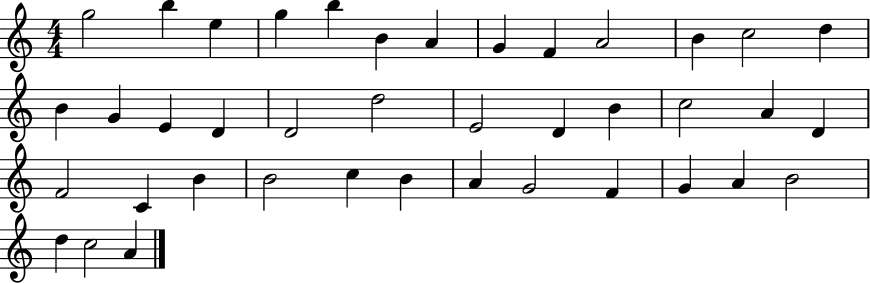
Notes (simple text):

G5/h B5/q E5/q G5/q B5/q B4/q A4/q G4/q F4/q A4/h B4/q C5/h D5/q B4/q G4/q E4/q D4/q D4/h D5/h E4/h D4/q B4/q C5/h A4/q D4/q F4/h C4/q B4/q B4/h C5/q B4/q A4/q G4/h F4/q G4/q A4/q B4/h D5/q C5/h A4/q